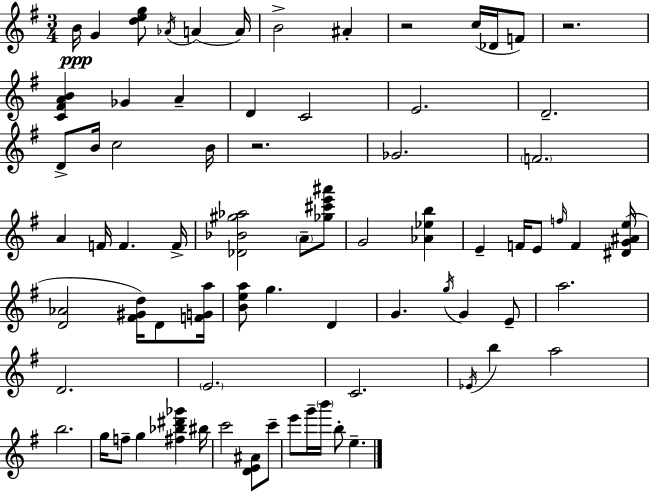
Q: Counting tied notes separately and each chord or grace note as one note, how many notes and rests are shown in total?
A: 74